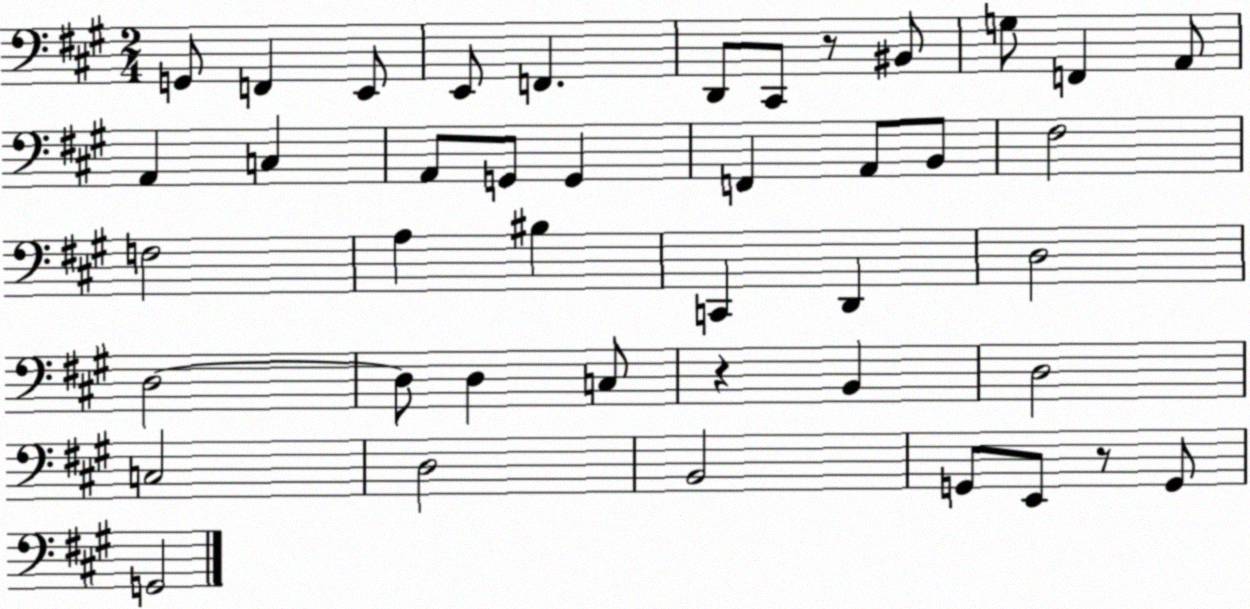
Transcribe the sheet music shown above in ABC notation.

X:1
T:
M:2/4
L:1/8
K:A clef=bass
=G,, =F,,2 E,, | E,, =F,,3 | D,, C,, z ^B,, | =G, =F,,2 A,, |
A,,2 =C,2 | A,, =G,, =G,,2 | =F,,2 A,, B,, | F,4 |
=F,4 | A,2 ^B,2 | =C,,2 D,,2 | D,4 |
D,4- | D, D,2 =C, | z2 B,,2 | D,4 |
=C,4 | D,4 | B,,4 | =G,, E,, z =G,, |
=G,,4 |]